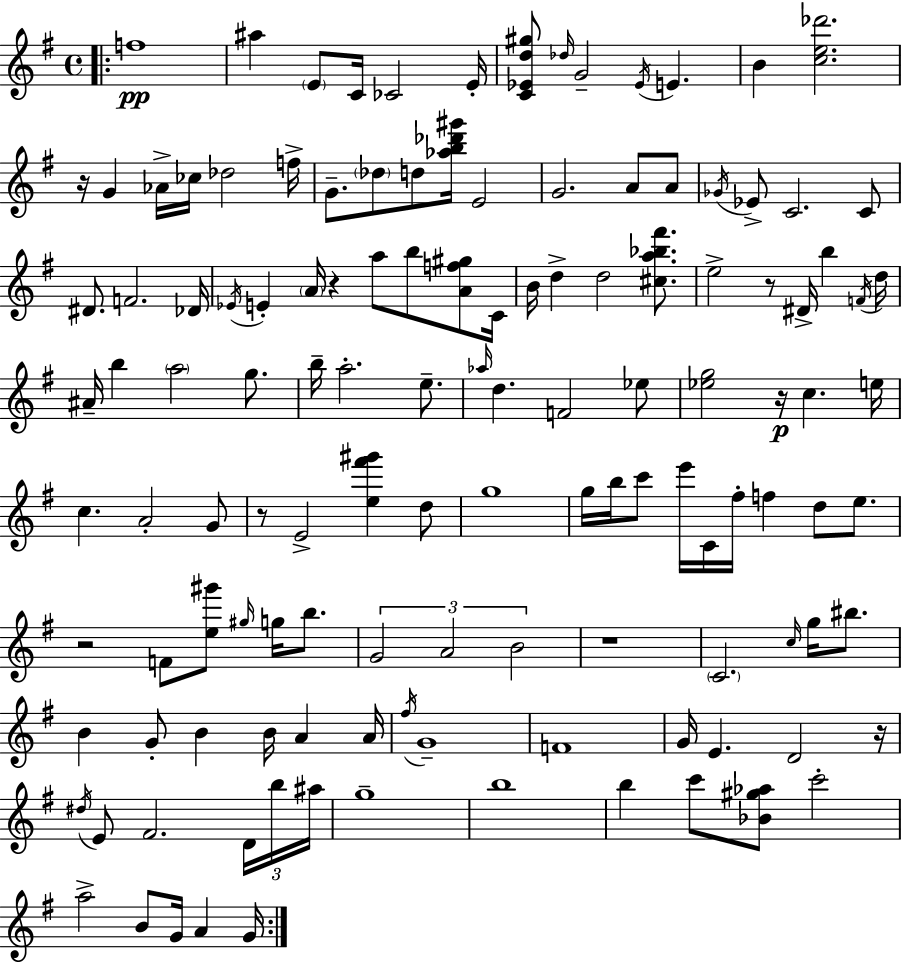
{
  \clef treble
  \time 4/4
  \defaultTimeSignature
  \key g \major
  \repeat volta 2 { \bar ".|:" f''1\pp | ais''4 \parenthesize e'8 c'16 ces'2 e'16-. | <c' ees' d'' gis''>8 \grace { des''16 } g'2-- \acciaccatura { ees'16 } e'4. | b'4 <c'' e'' des'''>2. | \break r16 g'4 aes'16-> ces''16 des''2 f''16-> | g'8.-- \parenthesize des''8 d''8 <aes'' b'' des''' gis'''>16 e'2 | g'2. a'8 a'8 | \acciaccatura { ges'16 } ees'8-> c'2. c'8 | \break dis'8. f'2. des'16 | \acciaccatura { ees'16 } e'4-. \parenthesize a'16 r4 a''8 b''8 <a' f'' gis''>8 c'16 | b'16 d''4-> d''2 <cis'' a'' bes'' fis'''>8. | e''2-> r8 dis'16-> b''4 \acciaccatura { f'16 } d''16 | \break ais'16-- b''4 \parenthesize a''2 g''8. | b''16-- a''2.-. e''8.-- | \grace { aes''16 } d''4. f'2 ees''8 | <ees'' g''>2 r16\p c''4. e''16 | \break c''4. a'2-. g'8 | r8 e'2-> <e'' fis''' gis'''>4 d''8 | g''1 | g''16 b''16 c'''8 e'''16 c'16 fis''16-. f''4 d''8 e''8. | \break r2 f'8 <e'' gis'''>8 \grace { gis''16 } g''16 b''8. | \tuplet 3/2 { g'2 a'2 b'2 } | r1 | \parenthesize c'2. \grace { c''16 } g''16 bis''8. | \break b'4 g'8-. b'4 b'16 a'4 a'16 | \acciaccatura { fis''16 } g'1-- | f'1 | g'16 e'4. d'2 r16 | \break \acciaccatura { dis''16 } e'8 fis'2. \tuplet 3/2 { d'16 b''16 ais''16 } | g''1-- | b''1 | b''4 c'''8 <bes' gis'' aes''>8 c'''2-. | \break a''2-> b'8 g'16 a'4 g'16 | }
}